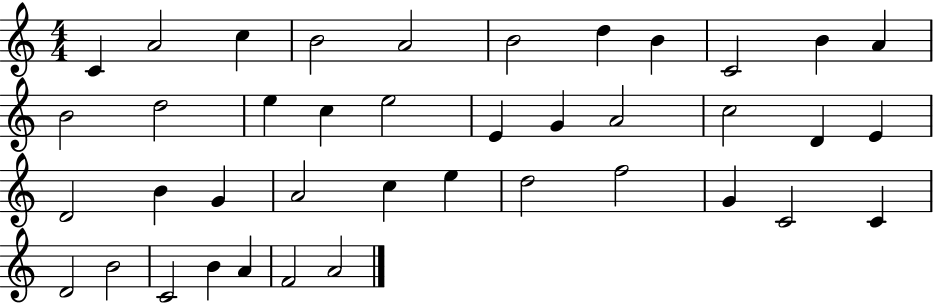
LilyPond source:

{
  \clef treble
  \numericTimeSignature
  \time 4/4
  \key c \major
  c'4 a'2 c''4 | b'2 a'2 | b'2 d''4 b'4 | c'2 b'4 a'4 | \break b'2 d''2 | e''4 c''4 e''2 | e'4 g'4 a'2 | c''2 d'4 e'4 | \break d'2 b'4 g'4 | a'2 c''4 e''4 | d''2 f''2 | g'4 c'2 c'4 | \break d'2 b'2 | c'2 b'4 a'4 | f'2 a'2 | \bar "|."
}